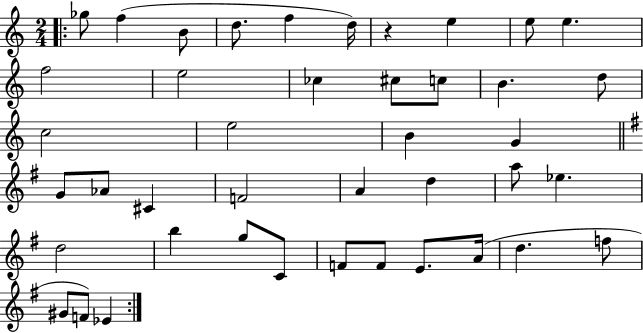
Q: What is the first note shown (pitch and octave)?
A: Gb5